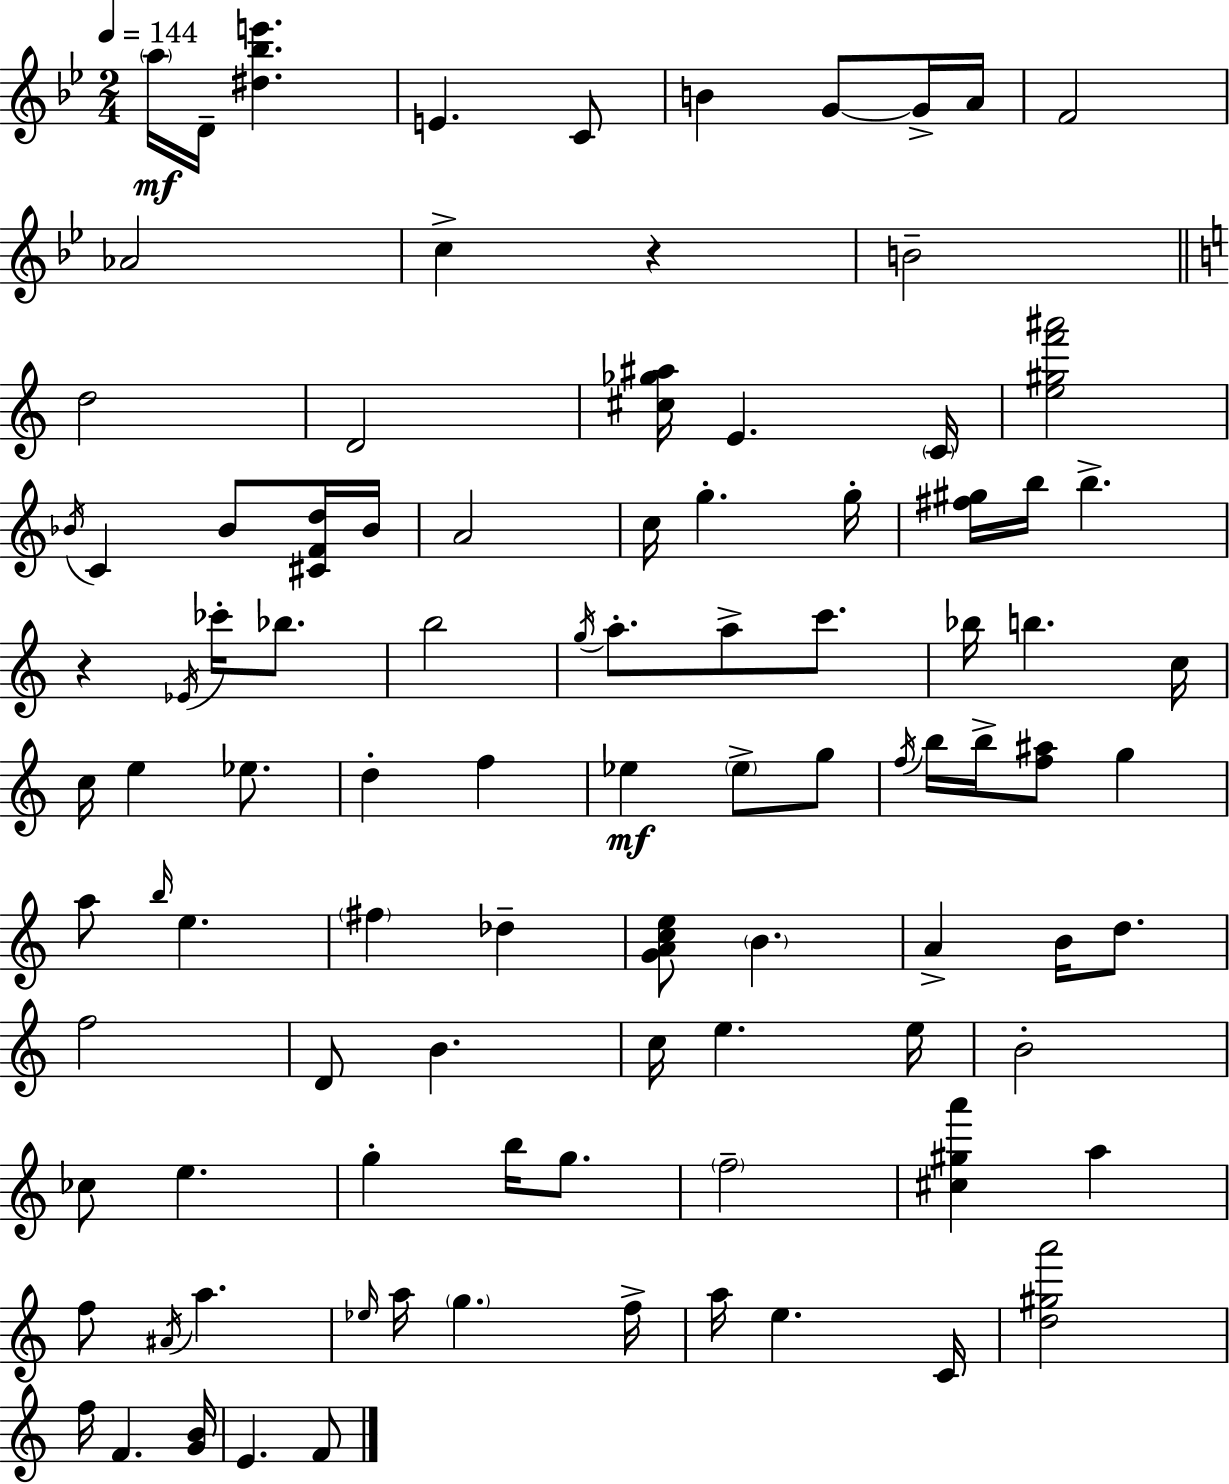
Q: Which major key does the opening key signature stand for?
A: Bb major